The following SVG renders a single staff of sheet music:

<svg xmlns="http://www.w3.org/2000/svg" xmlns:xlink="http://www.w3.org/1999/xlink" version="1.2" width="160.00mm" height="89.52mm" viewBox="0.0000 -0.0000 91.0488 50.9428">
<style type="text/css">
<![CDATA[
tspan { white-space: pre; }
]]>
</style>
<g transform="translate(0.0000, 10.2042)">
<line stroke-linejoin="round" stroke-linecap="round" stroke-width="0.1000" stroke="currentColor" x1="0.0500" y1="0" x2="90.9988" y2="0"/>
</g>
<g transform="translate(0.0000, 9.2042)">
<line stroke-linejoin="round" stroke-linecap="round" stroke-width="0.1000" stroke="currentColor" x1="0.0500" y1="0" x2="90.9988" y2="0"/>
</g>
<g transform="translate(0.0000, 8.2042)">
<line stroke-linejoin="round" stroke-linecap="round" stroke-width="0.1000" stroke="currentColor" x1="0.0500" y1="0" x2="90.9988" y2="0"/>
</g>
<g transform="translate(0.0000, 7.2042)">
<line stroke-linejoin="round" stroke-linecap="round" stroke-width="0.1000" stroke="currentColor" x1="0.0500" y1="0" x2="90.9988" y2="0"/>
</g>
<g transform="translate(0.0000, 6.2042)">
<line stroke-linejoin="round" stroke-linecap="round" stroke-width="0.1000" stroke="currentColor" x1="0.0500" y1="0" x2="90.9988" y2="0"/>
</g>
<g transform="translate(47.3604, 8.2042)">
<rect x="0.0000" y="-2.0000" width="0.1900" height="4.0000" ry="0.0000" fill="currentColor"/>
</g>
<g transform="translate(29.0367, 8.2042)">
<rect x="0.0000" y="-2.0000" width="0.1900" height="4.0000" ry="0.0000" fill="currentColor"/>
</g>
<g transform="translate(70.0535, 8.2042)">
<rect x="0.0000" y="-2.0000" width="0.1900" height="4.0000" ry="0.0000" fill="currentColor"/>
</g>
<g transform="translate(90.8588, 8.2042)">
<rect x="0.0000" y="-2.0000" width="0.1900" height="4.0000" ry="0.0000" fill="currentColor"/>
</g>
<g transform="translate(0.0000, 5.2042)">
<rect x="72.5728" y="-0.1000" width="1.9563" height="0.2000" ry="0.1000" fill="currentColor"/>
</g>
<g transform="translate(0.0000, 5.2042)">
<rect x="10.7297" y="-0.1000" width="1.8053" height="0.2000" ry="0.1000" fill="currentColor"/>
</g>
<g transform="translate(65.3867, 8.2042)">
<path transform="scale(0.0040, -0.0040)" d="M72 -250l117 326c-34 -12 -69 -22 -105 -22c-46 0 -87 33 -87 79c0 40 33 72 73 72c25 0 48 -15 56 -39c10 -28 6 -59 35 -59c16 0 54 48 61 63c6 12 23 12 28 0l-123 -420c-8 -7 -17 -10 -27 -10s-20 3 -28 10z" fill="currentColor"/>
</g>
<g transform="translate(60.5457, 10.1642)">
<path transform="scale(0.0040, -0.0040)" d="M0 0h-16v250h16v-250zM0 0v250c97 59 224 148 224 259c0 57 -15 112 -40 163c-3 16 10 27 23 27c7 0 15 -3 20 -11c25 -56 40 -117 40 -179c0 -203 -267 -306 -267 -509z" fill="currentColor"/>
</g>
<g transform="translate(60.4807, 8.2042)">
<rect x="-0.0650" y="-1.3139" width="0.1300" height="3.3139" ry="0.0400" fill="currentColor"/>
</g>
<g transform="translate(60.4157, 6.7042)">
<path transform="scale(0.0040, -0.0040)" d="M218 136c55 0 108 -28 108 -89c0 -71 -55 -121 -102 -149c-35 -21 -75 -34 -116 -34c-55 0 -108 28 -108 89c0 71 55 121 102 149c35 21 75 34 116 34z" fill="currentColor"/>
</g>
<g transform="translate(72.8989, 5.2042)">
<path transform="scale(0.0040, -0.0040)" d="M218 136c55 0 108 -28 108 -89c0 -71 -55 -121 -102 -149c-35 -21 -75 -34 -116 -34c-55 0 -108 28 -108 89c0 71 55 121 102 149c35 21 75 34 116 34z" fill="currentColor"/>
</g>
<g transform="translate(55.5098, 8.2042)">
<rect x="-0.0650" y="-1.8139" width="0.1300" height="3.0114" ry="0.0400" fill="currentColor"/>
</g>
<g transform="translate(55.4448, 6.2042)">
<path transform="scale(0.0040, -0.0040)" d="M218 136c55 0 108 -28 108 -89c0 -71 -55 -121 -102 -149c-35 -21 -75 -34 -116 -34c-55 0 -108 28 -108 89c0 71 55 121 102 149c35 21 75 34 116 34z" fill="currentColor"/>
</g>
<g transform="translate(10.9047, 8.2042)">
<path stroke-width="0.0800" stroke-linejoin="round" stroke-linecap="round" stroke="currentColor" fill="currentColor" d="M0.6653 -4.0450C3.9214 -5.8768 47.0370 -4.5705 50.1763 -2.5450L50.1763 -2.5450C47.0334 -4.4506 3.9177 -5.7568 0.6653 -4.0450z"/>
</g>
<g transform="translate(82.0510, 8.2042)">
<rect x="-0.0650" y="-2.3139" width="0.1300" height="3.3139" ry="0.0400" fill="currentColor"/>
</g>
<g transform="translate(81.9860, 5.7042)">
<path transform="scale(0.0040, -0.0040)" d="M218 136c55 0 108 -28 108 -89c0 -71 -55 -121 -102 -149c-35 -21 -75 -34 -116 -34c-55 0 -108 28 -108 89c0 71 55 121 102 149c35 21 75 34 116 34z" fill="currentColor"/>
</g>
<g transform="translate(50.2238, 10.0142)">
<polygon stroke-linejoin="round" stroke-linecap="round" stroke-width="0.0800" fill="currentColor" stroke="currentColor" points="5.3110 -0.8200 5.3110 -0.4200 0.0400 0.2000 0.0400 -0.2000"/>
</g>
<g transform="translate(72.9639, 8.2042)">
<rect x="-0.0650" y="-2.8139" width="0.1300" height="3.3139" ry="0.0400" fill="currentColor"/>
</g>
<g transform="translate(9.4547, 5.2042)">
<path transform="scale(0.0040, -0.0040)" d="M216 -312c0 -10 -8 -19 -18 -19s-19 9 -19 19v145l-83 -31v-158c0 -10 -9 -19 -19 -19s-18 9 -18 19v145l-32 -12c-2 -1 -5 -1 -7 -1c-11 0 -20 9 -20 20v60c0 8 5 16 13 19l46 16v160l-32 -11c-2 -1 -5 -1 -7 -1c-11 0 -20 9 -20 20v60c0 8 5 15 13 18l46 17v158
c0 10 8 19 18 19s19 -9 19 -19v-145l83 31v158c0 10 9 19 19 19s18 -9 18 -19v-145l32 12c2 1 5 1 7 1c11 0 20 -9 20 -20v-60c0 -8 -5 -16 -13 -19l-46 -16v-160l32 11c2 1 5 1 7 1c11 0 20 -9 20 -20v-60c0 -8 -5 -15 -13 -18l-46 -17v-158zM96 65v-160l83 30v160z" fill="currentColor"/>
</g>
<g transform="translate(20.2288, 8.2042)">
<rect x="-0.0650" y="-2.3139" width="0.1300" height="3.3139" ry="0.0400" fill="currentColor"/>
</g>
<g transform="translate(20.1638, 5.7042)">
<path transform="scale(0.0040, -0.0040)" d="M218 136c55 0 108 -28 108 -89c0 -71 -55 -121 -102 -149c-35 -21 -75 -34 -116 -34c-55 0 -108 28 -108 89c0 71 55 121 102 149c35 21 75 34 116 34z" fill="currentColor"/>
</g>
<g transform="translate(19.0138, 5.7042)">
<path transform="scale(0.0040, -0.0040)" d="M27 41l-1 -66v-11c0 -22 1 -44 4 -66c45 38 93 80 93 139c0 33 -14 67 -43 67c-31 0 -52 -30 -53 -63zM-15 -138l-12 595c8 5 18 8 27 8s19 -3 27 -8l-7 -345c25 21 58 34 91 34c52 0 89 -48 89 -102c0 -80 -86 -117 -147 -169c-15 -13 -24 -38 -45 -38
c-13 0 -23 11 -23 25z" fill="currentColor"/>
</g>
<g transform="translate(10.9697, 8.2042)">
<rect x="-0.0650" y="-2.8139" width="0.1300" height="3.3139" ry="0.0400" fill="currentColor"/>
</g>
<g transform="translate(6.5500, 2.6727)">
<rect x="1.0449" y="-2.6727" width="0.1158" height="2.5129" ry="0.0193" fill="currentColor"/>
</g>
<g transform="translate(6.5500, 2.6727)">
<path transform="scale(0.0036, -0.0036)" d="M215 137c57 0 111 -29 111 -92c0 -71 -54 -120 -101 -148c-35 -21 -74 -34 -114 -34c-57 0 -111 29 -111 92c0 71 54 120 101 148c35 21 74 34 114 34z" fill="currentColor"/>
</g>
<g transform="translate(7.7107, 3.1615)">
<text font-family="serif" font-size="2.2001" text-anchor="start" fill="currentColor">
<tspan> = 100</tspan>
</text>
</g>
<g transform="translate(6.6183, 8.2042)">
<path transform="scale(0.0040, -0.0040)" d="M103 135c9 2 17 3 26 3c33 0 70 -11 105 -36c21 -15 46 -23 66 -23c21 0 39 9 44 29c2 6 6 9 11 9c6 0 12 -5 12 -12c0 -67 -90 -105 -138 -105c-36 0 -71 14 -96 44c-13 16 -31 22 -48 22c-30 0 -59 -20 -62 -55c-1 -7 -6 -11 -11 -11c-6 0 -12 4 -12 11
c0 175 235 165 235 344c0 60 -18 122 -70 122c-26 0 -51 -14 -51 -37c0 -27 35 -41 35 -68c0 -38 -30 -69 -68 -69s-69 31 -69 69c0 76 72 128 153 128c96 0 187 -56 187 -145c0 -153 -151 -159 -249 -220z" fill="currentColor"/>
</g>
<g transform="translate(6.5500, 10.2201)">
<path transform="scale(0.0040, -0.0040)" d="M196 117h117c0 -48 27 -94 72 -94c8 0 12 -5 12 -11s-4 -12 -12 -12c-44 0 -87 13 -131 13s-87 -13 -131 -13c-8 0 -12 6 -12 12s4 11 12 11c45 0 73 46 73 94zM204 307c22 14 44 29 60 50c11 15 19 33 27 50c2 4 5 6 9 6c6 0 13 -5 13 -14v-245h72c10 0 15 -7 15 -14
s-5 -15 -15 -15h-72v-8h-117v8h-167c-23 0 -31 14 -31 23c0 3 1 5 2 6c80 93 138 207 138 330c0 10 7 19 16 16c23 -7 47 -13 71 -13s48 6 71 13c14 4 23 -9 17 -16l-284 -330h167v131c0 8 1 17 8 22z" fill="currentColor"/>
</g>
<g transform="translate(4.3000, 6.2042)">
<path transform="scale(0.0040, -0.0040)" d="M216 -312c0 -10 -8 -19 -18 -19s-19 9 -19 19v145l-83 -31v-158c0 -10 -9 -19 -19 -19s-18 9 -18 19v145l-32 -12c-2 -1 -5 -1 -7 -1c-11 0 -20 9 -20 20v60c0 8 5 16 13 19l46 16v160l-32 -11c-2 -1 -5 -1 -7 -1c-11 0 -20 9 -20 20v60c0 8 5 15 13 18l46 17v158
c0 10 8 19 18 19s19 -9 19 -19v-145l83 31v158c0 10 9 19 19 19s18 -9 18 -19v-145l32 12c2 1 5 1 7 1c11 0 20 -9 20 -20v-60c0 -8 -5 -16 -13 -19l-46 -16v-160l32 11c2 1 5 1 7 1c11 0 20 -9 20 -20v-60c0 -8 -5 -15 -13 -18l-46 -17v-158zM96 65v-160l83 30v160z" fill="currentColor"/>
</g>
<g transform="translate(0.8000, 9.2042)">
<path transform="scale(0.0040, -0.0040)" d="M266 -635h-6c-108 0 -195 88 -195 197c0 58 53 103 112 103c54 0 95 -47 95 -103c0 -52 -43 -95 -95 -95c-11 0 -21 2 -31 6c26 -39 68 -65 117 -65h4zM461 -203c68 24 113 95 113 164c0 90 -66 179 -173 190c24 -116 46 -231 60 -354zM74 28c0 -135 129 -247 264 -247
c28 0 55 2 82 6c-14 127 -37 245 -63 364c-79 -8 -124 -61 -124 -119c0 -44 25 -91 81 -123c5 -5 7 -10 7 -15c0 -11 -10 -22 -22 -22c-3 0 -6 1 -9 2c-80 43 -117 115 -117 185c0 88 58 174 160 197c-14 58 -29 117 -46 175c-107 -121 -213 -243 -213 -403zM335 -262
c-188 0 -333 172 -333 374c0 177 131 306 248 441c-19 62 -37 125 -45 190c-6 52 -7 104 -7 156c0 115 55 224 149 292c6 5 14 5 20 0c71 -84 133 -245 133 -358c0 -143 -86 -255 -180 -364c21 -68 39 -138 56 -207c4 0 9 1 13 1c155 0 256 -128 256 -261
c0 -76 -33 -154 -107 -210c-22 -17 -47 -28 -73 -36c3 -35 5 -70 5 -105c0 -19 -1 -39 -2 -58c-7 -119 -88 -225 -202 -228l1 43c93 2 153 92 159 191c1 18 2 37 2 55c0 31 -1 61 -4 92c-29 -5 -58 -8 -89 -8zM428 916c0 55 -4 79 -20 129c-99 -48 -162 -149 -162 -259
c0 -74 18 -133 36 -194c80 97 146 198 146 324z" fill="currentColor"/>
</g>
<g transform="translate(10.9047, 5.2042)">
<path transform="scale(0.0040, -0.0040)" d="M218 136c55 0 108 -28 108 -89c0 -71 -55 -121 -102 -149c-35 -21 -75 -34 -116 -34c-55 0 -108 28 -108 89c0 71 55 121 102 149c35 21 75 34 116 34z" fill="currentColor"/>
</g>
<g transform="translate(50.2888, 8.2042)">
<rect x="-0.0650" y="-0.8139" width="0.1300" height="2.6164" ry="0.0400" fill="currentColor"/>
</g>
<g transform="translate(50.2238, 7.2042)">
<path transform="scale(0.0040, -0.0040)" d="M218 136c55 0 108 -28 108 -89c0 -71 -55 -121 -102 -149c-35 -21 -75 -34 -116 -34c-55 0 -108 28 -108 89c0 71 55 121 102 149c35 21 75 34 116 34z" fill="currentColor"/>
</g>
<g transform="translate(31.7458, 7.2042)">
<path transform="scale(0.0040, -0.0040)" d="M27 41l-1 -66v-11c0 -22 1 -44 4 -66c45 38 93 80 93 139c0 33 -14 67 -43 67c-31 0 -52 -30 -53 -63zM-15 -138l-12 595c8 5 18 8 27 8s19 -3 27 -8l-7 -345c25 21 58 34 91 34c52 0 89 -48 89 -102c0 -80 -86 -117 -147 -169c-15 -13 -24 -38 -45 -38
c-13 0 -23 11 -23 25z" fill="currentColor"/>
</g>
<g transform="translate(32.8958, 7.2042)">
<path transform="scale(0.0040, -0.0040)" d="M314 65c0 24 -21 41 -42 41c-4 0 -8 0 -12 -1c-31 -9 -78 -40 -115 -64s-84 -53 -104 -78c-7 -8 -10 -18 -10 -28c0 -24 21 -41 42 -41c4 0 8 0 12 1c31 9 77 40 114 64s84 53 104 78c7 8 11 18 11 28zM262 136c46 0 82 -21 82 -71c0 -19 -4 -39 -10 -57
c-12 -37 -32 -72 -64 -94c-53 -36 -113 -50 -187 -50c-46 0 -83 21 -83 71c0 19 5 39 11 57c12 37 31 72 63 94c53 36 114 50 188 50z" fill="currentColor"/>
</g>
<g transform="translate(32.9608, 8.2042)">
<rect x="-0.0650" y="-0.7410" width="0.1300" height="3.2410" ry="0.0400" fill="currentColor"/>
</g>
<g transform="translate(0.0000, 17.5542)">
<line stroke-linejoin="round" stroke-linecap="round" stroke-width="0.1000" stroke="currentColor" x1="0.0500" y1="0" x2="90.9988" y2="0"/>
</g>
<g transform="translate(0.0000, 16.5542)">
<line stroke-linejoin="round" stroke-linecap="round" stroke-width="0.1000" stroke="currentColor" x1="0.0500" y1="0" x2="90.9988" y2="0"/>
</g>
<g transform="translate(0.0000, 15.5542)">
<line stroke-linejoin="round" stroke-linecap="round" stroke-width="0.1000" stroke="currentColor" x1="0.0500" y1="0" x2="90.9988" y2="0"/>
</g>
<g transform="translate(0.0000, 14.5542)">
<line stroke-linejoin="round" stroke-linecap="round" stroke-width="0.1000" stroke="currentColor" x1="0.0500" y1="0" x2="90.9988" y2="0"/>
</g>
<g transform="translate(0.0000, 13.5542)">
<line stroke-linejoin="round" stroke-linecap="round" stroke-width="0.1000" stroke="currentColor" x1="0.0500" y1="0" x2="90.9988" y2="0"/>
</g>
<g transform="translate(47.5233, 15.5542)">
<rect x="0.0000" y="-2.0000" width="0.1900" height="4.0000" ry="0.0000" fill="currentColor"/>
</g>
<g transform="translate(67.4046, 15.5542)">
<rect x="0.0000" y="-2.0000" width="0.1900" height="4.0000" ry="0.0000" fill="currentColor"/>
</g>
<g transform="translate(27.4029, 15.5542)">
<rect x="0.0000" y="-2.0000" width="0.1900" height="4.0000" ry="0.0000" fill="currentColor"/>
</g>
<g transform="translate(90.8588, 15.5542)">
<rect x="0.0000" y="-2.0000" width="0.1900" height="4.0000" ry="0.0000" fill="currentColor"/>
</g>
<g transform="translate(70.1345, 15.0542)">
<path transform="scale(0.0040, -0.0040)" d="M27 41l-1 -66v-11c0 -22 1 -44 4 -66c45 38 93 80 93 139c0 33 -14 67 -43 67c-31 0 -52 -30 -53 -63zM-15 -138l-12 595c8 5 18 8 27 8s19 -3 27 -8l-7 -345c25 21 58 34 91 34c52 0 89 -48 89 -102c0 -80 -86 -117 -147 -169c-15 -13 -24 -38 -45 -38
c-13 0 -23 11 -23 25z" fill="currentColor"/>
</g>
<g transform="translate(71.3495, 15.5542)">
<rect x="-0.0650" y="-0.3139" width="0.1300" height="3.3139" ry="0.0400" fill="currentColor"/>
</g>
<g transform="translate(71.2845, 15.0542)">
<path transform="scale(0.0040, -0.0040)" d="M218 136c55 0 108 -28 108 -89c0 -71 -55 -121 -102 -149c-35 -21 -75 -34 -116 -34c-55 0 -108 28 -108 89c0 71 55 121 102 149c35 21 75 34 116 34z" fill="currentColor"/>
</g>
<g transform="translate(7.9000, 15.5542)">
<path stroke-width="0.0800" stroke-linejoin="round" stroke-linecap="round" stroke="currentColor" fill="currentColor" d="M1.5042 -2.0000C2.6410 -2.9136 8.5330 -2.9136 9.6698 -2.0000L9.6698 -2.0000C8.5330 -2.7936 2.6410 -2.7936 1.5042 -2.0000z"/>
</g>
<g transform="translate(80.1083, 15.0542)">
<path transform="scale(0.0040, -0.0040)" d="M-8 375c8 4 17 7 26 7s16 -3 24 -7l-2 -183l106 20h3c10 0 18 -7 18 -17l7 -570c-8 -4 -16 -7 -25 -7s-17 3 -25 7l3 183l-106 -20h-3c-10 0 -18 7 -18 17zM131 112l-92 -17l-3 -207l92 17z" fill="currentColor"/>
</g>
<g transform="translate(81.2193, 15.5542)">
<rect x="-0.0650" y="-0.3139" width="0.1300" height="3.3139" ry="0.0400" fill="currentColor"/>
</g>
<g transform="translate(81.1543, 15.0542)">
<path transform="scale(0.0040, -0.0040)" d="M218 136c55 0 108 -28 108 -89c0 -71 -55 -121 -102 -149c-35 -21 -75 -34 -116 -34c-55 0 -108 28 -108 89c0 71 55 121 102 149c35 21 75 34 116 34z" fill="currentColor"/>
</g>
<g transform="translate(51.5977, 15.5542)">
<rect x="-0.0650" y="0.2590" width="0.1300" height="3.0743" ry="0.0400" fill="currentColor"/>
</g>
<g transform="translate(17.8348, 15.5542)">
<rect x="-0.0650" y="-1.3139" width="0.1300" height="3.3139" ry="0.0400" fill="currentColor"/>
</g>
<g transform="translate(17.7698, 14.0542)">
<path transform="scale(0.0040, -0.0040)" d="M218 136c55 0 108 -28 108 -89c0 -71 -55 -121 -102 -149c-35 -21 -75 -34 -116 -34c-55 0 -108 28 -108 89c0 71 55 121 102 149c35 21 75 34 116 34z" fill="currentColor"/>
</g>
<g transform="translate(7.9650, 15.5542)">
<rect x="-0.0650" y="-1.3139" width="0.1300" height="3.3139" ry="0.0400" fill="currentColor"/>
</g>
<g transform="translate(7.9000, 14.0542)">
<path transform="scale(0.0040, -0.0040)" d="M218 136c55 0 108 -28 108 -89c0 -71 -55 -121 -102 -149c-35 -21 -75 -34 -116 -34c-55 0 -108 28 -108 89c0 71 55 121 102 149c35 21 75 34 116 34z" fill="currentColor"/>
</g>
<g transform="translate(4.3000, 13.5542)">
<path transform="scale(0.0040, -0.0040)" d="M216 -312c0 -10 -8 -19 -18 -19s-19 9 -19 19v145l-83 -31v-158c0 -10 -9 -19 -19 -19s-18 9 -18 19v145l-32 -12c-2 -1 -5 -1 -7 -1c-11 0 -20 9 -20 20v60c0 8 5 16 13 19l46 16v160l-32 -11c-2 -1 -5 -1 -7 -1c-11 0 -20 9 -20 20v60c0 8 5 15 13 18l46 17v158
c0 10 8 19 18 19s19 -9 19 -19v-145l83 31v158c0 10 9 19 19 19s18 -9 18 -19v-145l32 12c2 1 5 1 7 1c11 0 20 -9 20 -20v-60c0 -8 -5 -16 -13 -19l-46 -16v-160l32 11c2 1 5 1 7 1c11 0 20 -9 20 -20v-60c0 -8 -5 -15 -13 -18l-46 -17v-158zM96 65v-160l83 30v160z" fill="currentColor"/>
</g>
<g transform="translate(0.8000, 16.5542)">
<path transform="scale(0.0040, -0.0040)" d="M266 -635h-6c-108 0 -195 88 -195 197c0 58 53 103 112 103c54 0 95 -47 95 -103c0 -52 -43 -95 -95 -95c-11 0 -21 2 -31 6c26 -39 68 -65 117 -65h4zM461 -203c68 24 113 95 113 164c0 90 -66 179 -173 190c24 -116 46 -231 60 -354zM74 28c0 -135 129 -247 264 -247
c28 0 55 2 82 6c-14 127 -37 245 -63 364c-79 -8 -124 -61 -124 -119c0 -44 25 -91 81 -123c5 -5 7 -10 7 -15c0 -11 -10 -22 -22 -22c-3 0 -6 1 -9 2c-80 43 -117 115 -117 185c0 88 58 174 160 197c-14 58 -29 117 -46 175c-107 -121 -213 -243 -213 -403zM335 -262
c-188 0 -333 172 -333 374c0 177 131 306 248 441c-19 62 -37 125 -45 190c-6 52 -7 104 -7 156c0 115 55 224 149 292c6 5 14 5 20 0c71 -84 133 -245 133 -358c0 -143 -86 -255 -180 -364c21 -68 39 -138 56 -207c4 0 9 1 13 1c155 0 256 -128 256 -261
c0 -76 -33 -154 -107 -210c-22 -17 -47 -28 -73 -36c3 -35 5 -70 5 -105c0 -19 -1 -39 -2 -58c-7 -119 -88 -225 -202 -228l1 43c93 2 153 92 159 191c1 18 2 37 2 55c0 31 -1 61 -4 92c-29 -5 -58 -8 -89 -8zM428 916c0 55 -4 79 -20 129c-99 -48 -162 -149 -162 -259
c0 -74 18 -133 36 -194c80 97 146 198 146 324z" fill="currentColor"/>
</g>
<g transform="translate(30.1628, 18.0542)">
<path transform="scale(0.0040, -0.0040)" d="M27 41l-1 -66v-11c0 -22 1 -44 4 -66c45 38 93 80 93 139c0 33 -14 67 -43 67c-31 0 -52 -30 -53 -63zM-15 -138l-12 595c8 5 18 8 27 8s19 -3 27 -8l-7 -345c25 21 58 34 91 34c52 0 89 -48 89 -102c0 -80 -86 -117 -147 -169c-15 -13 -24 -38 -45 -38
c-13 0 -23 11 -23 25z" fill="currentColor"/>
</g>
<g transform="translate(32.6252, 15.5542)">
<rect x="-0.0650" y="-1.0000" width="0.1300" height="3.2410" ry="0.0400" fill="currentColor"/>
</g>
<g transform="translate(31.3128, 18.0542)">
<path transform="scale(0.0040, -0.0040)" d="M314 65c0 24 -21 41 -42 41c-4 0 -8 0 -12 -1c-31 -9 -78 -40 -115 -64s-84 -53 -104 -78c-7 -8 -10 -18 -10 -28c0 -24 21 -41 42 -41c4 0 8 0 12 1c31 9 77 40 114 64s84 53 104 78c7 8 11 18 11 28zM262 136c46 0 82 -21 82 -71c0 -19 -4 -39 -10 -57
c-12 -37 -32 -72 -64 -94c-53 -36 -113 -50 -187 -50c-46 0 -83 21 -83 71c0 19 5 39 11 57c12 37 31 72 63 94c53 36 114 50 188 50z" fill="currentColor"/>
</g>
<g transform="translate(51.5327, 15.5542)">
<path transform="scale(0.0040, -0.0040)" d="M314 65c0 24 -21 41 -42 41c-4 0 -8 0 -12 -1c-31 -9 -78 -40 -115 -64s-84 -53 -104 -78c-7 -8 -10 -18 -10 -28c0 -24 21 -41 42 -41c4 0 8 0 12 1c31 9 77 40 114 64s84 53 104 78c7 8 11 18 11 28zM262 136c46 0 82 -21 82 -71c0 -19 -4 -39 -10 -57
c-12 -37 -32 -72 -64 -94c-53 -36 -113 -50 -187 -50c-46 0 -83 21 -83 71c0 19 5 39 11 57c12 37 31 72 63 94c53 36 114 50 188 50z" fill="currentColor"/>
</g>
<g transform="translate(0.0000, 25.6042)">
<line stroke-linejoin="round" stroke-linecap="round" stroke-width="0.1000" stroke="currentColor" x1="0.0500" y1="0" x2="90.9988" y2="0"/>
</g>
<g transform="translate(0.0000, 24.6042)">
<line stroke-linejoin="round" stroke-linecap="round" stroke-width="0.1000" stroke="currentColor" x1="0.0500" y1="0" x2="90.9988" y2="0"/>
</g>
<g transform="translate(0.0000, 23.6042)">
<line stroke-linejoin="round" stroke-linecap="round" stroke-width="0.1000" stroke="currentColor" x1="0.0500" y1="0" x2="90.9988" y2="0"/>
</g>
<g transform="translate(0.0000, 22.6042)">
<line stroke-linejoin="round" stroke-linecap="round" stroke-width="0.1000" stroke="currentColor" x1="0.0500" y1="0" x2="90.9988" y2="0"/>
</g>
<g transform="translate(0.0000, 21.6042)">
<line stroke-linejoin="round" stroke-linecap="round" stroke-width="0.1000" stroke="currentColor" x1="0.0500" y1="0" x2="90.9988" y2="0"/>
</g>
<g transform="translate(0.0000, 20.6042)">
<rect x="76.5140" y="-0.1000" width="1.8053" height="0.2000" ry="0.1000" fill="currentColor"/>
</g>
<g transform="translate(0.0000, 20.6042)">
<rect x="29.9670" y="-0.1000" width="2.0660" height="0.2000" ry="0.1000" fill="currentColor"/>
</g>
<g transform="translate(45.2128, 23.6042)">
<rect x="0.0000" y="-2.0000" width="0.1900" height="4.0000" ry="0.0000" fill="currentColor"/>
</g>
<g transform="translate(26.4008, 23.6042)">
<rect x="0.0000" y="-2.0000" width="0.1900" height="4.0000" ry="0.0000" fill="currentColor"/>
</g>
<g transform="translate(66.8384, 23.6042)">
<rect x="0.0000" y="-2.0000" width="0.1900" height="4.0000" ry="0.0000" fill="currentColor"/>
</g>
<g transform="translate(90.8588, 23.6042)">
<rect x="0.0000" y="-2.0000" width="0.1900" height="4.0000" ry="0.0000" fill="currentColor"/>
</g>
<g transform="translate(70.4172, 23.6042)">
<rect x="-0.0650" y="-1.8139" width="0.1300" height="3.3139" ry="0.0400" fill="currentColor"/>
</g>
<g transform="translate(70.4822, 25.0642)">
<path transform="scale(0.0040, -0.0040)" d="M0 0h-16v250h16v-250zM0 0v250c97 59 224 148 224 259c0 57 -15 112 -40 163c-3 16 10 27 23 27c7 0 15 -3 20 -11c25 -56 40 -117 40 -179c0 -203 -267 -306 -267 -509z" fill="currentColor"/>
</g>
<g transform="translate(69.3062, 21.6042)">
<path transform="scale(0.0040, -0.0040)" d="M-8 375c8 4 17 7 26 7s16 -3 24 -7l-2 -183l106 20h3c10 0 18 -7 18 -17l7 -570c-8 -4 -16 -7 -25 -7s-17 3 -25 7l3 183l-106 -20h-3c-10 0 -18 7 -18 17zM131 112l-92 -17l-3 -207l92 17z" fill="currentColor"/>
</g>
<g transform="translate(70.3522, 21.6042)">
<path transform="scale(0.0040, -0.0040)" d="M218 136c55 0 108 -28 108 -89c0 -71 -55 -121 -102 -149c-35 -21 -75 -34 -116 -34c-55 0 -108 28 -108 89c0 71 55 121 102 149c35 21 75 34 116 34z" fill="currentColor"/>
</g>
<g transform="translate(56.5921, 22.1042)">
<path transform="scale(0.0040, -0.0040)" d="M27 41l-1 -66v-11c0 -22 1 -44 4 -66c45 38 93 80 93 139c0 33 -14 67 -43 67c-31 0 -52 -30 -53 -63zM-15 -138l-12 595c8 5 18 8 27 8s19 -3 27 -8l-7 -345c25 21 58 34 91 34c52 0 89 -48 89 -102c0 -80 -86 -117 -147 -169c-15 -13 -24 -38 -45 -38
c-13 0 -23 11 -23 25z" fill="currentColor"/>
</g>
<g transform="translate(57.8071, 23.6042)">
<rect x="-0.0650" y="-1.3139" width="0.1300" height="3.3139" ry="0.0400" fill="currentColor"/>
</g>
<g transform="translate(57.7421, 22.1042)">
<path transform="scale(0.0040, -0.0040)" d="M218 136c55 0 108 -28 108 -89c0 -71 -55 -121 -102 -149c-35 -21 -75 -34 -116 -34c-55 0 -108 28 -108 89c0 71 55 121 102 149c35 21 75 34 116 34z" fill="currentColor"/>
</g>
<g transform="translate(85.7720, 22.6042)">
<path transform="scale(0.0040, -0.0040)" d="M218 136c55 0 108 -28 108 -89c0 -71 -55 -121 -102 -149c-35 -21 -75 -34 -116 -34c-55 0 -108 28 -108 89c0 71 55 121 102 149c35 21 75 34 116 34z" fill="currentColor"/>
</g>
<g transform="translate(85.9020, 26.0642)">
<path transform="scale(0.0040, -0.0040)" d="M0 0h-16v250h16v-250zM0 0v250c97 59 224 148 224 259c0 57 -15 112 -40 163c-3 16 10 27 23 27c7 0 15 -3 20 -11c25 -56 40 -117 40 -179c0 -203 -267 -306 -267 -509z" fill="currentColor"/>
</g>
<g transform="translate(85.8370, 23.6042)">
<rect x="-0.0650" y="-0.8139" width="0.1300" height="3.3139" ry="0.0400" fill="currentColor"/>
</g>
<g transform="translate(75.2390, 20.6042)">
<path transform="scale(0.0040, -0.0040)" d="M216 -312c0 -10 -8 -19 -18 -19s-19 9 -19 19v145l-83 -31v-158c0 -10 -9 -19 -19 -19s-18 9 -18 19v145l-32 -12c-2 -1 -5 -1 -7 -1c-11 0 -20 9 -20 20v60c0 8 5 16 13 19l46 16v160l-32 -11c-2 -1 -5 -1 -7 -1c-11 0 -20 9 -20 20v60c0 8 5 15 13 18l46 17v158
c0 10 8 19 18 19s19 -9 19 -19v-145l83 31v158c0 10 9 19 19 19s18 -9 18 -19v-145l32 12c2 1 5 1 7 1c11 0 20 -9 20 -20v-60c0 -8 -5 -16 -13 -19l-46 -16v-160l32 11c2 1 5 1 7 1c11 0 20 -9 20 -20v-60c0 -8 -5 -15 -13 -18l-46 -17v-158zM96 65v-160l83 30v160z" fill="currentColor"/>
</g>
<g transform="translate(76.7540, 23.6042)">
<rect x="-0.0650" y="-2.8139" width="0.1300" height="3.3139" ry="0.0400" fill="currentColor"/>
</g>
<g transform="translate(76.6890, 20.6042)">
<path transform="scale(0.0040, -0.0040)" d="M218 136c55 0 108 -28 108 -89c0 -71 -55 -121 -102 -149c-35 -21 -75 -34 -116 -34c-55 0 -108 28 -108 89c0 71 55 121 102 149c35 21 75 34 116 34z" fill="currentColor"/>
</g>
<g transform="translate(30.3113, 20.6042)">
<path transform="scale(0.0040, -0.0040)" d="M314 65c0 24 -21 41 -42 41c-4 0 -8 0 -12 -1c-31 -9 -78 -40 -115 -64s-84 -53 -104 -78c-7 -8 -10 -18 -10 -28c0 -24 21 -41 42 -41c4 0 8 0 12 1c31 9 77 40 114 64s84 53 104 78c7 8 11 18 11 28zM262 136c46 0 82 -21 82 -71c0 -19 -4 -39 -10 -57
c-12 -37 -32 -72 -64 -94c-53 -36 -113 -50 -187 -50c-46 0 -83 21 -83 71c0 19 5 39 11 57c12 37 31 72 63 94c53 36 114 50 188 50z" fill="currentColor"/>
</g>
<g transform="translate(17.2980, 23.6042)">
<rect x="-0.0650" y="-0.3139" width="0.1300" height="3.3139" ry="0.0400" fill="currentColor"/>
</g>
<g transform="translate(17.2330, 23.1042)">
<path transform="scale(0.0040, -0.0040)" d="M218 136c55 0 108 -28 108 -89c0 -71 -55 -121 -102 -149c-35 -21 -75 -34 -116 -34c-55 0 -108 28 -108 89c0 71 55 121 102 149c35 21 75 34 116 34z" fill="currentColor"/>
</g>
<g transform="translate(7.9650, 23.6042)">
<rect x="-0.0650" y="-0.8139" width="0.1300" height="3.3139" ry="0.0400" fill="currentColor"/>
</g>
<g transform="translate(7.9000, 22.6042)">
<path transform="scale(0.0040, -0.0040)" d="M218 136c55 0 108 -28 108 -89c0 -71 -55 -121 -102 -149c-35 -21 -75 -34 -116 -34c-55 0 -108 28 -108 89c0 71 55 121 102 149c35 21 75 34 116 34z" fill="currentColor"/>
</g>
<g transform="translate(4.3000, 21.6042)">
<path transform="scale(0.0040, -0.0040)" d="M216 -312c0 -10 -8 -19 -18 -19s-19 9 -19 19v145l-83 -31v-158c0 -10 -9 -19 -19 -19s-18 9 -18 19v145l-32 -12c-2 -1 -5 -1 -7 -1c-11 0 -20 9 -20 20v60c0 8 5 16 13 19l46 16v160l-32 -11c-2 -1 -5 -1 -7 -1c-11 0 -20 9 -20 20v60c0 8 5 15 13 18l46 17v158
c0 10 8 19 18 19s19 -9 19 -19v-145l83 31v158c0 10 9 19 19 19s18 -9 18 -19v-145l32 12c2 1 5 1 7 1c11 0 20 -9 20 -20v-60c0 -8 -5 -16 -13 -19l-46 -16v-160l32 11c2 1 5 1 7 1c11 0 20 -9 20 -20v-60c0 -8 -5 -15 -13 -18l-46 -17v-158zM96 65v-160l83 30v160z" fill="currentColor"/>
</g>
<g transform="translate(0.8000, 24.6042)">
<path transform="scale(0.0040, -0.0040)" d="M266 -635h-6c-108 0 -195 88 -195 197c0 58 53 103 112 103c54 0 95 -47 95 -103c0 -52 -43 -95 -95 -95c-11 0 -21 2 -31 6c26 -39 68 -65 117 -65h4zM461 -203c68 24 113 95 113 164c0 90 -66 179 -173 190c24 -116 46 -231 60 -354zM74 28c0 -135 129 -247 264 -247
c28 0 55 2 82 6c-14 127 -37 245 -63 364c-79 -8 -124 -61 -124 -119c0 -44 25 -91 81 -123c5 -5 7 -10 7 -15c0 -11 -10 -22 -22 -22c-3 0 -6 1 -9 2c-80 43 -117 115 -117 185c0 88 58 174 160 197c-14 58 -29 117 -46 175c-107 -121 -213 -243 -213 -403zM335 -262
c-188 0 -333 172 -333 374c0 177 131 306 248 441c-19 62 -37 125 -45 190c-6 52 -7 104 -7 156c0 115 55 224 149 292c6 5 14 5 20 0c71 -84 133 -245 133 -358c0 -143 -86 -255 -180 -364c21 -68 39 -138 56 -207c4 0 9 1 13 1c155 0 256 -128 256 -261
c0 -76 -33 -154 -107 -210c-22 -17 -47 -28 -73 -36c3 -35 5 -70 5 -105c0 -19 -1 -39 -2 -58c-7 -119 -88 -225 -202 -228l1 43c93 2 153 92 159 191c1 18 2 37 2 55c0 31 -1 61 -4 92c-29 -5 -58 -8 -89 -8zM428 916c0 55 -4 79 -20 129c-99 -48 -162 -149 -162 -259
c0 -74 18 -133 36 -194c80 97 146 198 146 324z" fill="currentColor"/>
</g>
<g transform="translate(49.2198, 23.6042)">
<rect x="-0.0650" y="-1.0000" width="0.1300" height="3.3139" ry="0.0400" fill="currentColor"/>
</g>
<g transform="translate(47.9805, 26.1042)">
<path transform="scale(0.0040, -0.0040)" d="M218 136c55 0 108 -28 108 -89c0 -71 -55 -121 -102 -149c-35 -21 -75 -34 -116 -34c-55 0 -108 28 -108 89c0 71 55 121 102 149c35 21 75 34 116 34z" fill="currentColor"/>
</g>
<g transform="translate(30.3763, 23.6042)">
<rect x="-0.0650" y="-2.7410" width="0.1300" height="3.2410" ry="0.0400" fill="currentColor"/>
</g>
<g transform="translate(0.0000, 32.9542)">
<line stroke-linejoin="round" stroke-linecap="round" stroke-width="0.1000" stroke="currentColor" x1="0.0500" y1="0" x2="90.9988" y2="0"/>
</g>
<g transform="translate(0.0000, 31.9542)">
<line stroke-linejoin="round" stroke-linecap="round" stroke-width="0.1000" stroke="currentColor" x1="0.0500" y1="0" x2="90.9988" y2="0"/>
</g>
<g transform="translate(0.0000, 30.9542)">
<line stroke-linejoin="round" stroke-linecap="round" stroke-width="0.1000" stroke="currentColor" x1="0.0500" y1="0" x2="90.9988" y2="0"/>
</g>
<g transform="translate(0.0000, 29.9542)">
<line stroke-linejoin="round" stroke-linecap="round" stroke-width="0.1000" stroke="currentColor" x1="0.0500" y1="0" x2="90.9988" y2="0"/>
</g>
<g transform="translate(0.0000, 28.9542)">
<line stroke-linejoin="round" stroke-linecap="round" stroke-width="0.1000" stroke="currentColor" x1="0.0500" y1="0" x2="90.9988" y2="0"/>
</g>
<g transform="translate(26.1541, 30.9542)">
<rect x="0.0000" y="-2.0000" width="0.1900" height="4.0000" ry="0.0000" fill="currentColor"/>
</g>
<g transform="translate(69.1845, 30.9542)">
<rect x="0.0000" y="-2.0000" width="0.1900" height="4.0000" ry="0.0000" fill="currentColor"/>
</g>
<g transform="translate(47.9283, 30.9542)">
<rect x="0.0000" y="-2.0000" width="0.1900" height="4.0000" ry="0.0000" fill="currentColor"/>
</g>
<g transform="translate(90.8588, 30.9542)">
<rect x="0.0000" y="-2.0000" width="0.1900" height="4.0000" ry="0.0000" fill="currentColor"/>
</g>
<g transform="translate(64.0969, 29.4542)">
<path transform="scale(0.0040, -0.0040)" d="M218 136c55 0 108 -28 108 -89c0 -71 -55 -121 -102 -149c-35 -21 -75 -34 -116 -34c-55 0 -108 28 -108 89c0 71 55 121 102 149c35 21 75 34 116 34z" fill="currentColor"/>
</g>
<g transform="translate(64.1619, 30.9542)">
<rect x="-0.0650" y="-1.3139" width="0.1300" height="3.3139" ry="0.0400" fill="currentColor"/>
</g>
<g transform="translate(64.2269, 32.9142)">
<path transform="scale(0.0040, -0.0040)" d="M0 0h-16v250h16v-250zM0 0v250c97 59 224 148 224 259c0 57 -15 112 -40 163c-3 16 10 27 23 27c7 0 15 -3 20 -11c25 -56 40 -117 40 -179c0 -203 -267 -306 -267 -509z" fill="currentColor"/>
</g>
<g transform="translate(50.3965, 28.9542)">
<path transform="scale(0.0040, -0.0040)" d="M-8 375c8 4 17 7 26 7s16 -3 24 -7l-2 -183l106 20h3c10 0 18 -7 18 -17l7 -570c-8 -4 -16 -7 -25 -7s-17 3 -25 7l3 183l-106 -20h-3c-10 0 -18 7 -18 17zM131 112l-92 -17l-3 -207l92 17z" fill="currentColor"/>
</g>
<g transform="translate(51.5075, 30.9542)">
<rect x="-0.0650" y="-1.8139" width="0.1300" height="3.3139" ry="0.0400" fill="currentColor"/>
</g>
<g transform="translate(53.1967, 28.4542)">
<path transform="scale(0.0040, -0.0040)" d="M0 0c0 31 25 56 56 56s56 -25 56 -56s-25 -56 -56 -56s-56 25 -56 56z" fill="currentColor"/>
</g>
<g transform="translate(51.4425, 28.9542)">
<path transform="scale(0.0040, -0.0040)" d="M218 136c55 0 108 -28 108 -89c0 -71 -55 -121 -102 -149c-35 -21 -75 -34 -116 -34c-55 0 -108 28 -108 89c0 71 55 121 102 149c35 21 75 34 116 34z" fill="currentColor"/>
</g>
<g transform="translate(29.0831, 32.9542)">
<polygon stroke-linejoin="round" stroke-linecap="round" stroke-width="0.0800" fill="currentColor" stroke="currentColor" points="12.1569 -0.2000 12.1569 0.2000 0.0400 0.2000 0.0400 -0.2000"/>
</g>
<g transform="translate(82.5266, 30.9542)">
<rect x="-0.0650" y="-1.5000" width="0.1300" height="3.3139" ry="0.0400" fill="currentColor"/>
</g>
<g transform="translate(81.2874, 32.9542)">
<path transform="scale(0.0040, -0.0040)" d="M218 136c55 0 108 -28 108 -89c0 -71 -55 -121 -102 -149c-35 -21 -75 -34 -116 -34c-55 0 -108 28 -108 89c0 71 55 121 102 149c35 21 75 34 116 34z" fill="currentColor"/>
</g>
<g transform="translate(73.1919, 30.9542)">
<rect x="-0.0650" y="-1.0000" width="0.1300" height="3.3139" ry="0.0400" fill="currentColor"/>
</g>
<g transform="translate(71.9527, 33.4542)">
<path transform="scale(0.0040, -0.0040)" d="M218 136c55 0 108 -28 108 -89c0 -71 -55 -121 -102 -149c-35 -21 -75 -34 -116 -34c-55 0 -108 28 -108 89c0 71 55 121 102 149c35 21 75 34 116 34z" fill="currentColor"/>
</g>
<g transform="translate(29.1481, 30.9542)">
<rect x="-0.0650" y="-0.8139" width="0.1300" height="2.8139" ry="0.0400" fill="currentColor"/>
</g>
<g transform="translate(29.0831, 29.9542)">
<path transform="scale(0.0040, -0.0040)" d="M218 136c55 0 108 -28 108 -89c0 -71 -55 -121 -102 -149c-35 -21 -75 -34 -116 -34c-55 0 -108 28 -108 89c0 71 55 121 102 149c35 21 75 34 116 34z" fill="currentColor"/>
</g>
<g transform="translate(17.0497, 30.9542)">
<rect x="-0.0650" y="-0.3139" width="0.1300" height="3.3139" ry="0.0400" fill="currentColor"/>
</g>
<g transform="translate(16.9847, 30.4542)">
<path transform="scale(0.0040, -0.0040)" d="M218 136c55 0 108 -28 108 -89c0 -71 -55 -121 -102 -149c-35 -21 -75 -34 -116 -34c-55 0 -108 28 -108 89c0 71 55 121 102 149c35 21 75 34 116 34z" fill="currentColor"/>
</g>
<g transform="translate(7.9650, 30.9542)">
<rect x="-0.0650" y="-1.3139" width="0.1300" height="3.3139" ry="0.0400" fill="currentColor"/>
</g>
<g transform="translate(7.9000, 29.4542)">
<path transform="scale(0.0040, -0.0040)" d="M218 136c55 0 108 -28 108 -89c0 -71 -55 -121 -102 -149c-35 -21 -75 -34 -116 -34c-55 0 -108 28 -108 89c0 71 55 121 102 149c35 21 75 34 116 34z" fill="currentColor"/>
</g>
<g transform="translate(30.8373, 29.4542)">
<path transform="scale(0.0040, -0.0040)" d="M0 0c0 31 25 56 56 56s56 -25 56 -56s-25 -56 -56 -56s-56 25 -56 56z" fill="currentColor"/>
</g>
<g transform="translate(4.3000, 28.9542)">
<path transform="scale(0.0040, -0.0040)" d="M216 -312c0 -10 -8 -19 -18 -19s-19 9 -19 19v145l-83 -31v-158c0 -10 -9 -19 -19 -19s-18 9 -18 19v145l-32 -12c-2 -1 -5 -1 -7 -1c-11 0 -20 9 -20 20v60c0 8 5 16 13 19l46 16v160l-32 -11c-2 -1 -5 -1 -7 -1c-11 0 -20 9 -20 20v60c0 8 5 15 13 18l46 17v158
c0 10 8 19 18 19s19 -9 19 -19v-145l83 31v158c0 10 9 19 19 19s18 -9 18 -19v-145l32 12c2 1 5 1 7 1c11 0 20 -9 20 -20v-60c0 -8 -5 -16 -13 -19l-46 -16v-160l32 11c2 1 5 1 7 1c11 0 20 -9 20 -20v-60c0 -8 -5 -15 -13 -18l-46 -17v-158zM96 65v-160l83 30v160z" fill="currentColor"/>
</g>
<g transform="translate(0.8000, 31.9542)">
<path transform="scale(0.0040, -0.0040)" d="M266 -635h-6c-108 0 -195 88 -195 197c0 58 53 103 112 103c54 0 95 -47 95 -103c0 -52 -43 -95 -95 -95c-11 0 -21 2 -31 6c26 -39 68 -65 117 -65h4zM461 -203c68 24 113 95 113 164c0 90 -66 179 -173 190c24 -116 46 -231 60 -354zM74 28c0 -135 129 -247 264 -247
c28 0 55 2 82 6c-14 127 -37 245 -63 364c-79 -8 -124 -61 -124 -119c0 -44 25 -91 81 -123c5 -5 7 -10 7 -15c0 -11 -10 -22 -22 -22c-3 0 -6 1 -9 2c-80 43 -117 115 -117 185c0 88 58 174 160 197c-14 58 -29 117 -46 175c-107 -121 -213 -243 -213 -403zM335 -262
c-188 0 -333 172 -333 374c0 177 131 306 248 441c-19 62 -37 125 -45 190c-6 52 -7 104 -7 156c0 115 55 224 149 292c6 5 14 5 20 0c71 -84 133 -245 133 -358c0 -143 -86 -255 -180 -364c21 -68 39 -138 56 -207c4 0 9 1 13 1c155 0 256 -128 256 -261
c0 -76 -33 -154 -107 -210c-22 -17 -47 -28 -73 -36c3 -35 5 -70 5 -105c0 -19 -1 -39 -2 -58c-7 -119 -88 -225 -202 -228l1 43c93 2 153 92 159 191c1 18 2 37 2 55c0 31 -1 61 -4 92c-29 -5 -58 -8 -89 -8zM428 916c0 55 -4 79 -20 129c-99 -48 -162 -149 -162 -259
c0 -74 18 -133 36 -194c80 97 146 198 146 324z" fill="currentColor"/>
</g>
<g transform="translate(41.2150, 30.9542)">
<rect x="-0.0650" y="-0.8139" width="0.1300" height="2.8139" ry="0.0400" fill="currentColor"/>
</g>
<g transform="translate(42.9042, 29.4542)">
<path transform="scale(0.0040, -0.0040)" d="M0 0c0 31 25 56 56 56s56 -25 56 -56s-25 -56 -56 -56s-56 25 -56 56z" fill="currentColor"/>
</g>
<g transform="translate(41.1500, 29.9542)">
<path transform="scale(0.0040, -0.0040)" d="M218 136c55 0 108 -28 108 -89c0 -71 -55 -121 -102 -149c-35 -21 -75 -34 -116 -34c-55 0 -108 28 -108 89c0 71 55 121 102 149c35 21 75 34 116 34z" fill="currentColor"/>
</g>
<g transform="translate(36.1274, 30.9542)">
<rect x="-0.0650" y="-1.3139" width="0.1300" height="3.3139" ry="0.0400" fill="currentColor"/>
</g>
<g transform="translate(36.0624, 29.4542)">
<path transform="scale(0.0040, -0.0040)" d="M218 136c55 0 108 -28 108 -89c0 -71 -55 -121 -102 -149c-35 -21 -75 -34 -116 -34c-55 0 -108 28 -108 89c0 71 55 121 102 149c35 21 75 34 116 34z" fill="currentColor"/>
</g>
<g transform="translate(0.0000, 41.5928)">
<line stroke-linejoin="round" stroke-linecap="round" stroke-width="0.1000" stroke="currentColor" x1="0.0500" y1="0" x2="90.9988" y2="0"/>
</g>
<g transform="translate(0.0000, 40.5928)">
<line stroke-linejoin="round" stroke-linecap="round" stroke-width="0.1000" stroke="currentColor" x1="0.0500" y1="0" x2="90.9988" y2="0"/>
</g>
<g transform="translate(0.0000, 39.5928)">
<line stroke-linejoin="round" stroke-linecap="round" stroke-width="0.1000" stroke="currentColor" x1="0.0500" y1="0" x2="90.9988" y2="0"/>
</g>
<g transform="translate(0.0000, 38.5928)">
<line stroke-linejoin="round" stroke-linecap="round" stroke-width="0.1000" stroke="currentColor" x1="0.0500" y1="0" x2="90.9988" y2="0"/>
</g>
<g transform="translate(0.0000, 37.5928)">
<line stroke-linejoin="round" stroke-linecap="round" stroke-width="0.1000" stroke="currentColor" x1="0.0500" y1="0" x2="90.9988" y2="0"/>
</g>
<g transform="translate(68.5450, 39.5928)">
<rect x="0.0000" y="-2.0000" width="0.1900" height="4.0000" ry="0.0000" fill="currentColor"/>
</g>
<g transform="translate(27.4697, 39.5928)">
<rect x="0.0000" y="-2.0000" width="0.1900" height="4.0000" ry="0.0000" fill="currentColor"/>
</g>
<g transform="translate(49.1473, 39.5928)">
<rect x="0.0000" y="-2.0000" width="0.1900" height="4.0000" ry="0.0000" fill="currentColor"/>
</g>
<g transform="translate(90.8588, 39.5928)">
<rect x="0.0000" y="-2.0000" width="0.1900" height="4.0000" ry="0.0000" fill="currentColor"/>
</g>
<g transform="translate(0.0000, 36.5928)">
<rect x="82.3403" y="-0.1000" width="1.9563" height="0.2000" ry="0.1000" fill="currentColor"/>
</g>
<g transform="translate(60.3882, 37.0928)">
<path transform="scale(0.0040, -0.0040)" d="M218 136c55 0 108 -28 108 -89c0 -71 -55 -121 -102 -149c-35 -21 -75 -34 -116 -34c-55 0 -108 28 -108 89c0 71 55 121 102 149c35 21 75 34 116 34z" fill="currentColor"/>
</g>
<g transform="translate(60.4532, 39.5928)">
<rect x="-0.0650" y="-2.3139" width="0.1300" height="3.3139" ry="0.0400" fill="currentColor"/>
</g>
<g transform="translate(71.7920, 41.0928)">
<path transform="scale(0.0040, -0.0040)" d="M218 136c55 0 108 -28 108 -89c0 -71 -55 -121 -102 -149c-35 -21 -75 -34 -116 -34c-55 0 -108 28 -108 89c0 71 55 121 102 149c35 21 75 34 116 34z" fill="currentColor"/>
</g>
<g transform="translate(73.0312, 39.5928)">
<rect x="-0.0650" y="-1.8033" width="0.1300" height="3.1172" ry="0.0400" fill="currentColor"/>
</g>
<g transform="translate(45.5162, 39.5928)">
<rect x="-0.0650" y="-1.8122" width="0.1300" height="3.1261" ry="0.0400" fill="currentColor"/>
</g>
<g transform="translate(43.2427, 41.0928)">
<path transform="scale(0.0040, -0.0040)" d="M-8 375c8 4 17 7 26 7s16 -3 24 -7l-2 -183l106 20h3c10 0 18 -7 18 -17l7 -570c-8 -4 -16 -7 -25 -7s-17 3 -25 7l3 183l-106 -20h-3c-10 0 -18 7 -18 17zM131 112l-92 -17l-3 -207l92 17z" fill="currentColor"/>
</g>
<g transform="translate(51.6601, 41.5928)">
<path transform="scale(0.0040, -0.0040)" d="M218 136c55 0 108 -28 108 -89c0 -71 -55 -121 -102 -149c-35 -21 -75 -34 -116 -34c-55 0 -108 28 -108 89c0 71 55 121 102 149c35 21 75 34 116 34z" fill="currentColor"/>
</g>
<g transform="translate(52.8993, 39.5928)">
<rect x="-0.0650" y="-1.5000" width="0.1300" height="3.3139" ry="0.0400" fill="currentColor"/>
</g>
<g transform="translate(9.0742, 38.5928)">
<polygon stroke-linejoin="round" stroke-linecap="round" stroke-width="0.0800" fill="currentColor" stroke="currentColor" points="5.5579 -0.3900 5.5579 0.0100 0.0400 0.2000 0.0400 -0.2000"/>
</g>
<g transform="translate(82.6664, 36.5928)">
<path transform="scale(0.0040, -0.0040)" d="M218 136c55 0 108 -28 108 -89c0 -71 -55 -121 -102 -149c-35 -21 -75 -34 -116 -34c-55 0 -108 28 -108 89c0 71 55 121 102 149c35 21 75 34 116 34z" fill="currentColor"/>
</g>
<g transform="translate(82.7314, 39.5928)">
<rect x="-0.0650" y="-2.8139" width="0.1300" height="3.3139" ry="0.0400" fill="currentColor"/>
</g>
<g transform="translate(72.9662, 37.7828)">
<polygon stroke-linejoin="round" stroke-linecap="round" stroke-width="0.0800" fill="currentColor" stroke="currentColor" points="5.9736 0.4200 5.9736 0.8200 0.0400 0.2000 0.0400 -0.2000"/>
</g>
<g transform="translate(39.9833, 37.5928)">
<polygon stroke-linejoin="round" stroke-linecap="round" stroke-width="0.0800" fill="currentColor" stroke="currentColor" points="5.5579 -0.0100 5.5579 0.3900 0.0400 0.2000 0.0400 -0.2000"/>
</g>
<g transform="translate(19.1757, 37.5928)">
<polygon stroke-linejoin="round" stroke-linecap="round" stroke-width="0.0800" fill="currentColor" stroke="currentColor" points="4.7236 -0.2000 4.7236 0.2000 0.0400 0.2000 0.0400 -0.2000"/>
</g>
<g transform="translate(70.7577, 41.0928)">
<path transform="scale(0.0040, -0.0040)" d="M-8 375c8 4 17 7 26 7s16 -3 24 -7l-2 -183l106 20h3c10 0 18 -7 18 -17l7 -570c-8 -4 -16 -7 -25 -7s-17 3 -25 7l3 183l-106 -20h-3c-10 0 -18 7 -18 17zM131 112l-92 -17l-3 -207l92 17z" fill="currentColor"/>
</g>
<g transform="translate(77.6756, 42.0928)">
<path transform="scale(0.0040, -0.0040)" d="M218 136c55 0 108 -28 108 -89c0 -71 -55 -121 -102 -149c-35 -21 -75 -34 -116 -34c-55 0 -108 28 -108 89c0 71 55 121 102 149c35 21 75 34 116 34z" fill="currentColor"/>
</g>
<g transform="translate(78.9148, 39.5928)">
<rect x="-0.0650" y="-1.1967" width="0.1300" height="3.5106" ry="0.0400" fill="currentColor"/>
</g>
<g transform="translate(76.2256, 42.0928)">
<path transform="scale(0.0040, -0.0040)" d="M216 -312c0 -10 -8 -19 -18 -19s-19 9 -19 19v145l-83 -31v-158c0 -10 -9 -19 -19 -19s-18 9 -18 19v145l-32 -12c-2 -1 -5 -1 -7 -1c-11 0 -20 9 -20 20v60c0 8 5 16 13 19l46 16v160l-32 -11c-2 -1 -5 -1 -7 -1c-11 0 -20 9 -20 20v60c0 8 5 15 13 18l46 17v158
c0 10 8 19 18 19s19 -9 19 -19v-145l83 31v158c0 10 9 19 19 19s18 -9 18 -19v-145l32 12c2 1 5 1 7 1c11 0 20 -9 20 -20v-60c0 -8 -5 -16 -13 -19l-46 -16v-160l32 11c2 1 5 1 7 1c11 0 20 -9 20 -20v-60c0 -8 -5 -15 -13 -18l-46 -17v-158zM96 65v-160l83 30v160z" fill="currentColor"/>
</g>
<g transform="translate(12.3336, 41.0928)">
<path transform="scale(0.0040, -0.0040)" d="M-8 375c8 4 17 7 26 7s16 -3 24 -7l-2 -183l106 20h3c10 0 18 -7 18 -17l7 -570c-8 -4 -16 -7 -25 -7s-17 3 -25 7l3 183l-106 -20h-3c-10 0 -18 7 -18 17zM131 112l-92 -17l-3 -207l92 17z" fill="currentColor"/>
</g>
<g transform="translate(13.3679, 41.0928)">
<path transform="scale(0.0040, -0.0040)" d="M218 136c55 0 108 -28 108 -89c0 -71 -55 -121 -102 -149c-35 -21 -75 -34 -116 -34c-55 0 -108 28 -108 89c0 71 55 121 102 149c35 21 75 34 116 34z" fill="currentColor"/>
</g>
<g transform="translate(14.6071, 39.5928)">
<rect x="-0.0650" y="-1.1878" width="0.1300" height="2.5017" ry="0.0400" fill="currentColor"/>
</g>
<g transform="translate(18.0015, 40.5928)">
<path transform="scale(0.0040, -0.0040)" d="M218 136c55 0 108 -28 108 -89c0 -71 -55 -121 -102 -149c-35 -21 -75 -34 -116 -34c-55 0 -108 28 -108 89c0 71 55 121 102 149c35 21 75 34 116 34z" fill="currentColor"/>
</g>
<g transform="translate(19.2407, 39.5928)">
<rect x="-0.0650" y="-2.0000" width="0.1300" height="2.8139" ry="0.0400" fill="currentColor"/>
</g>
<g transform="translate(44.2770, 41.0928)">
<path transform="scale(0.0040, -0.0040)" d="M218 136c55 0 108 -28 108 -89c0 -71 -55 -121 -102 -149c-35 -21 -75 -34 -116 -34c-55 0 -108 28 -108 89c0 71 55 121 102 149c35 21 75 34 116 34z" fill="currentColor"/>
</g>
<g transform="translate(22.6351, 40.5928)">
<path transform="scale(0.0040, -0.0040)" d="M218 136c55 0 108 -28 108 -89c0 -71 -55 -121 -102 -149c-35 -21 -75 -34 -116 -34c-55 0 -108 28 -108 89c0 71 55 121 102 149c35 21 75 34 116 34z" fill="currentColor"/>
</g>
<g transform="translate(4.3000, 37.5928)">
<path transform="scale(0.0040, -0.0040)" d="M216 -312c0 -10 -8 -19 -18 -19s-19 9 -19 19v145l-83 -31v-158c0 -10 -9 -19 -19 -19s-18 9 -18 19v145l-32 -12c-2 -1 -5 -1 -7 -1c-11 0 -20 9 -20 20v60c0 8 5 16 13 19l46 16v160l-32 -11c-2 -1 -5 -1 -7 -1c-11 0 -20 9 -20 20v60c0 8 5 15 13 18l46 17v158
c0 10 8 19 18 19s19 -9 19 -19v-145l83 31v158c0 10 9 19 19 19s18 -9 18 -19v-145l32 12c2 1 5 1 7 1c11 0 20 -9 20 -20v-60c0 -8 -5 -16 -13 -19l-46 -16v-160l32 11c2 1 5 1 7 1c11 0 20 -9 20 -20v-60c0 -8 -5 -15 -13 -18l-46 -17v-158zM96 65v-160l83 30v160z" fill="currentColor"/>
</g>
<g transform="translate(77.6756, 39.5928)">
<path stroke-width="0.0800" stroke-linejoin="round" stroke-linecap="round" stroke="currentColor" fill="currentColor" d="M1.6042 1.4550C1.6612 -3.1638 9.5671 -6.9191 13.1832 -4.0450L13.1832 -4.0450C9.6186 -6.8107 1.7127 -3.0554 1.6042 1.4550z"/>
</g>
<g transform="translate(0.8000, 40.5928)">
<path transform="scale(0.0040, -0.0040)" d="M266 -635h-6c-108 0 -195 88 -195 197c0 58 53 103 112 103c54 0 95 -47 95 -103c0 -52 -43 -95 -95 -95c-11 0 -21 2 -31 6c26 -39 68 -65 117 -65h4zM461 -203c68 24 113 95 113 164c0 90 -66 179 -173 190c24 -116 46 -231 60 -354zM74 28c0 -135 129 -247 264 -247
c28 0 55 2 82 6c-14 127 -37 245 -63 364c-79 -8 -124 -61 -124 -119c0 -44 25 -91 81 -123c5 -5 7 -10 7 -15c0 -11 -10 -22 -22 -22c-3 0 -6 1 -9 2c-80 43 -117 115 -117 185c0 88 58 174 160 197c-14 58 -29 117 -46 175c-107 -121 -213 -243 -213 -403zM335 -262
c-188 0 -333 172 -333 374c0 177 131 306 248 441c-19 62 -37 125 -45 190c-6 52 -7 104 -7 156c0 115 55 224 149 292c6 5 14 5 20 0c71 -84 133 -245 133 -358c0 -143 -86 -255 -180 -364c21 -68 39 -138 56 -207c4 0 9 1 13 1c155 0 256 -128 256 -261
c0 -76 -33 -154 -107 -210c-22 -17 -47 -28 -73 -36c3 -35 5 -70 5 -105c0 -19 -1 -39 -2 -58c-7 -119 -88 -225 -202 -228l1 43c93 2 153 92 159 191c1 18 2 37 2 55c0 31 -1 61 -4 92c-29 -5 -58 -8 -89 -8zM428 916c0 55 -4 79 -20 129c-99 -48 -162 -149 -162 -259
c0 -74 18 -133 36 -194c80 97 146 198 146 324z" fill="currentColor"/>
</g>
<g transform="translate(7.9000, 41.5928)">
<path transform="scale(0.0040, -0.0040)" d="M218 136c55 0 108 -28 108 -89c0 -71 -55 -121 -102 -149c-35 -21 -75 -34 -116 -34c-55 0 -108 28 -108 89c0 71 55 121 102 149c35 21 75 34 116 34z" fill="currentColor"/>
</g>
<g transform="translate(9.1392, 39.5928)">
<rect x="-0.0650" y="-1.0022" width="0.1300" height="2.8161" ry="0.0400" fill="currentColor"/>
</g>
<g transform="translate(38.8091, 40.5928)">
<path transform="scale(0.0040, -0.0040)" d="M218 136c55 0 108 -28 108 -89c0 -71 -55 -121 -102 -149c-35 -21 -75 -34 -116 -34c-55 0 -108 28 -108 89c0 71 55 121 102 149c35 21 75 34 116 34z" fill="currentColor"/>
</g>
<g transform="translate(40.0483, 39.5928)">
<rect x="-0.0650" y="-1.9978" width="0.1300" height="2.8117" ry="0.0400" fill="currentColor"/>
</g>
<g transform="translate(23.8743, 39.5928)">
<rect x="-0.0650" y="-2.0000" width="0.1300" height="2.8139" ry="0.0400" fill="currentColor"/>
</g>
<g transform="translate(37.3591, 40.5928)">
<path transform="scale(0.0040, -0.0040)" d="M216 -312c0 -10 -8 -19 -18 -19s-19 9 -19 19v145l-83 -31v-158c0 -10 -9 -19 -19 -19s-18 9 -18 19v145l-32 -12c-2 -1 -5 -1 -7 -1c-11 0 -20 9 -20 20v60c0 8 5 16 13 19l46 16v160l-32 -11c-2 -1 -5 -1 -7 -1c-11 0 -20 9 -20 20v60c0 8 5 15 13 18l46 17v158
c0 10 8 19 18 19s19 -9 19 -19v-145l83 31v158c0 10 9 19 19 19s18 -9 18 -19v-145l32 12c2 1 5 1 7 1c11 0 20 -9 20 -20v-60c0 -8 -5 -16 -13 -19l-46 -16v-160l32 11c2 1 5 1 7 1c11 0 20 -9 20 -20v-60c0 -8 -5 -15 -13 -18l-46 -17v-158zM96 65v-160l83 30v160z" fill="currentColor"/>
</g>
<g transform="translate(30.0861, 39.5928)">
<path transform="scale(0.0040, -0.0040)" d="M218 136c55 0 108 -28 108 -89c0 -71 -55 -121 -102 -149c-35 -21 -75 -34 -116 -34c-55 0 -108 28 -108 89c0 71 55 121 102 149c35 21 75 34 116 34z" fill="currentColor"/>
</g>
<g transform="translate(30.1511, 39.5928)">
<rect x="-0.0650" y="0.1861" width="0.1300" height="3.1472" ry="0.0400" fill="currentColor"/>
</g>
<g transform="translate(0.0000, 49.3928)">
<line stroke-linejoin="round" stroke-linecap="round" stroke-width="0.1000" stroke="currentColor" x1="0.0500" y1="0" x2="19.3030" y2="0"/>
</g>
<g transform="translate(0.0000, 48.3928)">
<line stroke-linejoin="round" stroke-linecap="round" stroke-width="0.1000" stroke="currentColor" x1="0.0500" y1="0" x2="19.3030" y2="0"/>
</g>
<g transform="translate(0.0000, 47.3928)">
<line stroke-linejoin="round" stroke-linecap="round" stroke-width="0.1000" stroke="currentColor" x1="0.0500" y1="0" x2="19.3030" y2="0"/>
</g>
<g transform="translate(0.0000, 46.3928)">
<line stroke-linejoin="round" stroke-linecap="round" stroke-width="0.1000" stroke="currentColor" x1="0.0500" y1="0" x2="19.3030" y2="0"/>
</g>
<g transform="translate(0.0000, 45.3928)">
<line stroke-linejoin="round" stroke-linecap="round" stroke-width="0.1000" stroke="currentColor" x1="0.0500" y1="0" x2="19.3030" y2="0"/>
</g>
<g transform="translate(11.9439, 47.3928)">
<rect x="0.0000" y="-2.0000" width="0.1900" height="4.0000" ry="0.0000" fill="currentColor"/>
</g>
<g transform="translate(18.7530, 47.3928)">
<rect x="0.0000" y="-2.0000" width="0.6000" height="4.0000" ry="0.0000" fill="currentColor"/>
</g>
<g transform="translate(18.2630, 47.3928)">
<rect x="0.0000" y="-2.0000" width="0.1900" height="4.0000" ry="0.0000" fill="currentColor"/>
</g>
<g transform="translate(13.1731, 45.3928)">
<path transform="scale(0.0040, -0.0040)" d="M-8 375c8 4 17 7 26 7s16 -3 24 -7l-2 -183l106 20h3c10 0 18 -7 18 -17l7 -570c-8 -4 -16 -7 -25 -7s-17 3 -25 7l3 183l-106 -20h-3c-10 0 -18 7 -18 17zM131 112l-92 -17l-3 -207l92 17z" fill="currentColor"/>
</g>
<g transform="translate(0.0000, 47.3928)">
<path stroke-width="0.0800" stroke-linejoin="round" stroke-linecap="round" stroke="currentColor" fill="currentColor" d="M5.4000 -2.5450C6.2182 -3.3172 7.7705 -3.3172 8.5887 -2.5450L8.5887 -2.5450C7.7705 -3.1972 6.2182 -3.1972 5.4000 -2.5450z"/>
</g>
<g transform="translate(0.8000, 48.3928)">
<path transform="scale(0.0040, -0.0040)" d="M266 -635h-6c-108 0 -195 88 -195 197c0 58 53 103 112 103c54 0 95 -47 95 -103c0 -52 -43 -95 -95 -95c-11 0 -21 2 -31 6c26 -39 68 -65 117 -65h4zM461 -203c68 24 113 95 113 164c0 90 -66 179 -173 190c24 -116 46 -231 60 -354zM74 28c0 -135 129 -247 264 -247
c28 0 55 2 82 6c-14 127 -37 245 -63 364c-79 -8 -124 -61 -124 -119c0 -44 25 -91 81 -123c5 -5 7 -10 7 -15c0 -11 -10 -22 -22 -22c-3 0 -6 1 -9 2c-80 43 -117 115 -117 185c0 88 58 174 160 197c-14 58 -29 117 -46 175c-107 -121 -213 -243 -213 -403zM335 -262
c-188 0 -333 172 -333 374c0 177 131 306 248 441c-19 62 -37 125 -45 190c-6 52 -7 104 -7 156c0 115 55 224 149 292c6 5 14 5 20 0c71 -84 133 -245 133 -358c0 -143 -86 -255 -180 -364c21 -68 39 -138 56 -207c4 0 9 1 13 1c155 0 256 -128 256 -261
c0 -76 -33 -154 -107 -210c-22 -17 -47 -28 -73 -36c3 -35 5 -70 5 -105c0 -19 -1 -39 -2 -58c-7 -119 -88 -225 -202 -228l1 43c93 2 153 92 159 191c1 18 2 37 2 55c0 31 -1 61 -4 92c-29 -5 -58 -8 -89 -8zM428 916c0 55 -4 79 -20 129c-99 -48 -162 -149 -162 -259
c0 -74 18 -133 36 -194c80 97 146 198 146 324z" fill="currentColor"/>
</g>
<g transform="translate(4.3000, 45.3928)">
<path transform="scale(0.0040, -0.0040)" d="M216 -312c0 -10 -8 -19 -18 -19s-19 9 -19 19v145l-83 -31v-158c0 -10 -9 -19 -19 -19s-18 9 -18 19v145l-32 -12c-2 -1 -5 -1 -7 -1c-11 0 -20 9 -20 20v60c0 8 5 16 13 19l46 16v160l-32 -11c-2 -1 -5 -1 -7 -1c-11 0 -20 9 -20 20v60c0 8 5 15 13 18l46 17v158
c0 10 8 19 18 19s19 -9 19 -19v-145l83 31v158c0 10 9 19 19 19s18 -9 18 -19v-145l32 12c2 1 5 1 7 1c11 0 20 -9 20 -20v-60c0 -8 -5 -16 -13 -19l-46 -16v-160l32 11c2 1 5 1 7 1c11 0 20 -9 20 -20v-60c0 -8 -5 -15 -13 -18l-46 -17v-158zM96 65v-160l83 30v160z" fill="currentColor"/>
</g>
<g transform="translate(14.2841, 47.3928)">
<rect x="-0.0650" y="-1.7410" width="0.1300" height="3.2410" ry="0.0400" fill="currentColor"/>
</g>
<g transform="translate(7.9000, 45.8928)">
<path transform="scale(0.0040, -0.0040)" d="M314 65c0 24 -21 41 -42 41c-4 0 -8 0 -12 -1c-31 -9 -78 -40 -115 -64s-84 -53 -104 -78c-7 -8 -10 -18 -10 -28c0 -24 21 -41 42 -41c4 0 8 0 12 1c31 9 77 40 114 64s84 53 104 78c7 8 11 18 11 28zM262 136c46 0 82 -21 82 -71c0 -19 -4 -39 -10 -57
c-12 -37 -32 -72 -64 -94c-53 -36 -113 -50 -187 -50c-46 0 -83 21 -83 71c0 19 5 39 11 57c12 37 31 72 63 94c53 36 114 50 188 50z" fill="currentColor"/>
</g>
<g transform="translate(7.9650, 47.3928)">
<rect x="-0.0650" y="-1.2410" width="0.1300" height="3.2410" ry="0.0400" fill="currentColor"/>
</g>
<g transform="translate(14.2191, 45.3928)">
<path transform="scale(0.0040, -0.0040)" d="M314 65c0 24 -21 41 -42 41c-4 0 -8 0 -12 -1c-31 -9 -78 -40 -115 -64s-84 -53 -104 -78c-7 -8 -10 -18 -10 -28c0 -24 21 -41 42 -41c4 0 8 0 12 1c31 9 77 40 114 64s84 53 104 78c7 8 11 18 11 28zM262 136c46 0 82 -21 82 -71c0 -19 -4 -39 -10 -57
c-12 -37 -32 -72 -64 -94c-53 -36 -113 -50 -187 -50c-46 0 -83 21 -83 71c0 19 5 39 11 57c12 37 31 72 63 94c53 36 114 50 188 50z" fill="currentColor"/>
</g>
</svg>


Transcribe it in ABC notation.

X:1
T:
M:2/4
L:1/8
Q:1/4=100
K:G
(^a2 _g2 | _d4 | d f e) z | a2 g2 |
e2- e2 | _D4 | B4 | _c2 =c2 |
d2 c2 | a4 | D2 _e2 | =f ^a2 d |
e2 c2 | d3/2 e d3/2 | =f3 e | D2 E2 |
E =F G G | B2 ^G =F | E2 g2 | =F (^D a2 |
e4) | =f4 |]